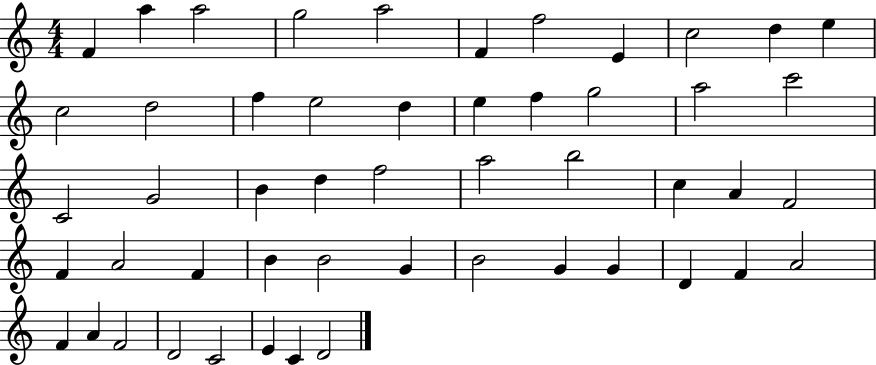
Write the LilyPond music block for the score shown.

{
  \clef treble
  \numericTimeSignature
  \time 4/4
  \key c \major
  f'4 a''4 a''2 | g''2 a''2 | f'4 f''2 e'4 | c''2 d''4 e''4 | \break c''2 d''2 | f''4 e''2 d''4 | e''4 f''4 g''2 | a''2 c'''2 | \break c'2 g'2 | b'4 d''4 f''2 | a''2 b''2 | c''4 a'4 f'2 | \break f'4 a'2 f'4 | b'4 b'2 g'4 | b'2 g'4 g'4 | d'4 f'4 a'2 | \break f'4 a'4 f'2 | d'2 c'2 | e'4 c'4 d'2 | \bar "|."
}